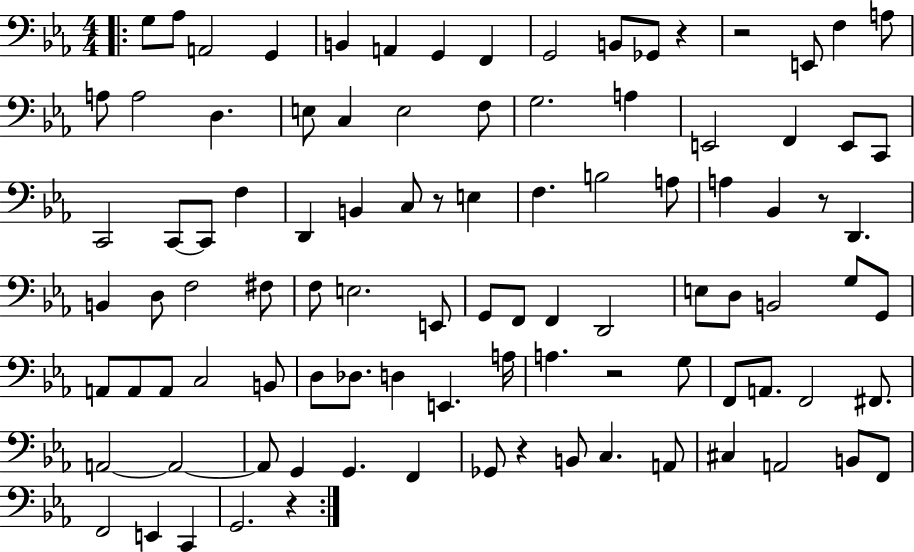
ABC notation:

X:1
T:
M:4/4
L:1/8
K:Eb clef=bass
|: G, A, =A,,4 G,,2 | =B,,2 =A,,2 G,,2 F,,2 | G,,4 =B,, _G,, z2 | z4 =E,, F,2 =A, |
=A, =A,4 D,3 | =E, C,2 =E,4 F, | G,6 =A,2 | =E,,4 F,,2 =E,, C,, |
C,,4 C,,- C,, F,2 | D,,2 =B,,2 C, z =E,2 | F,3 =B,4 =A, | =A,2 B,,2 z D,,3 |
=B,,2 D, F,4 ^F, | F, =E,6 =E,, | G,, F,, F,,2 D,,4 | =E, D, =B,,4 G, G,, |
=A,, =A,, =A,, C,4 =B,, | D, _D,3/2 =D,2 =E,,3 =A,/2 | =A,3 z4 G, | F,, =A,,3/2 F,,4 ^F,,3/2 |
=A,,4- =A,,4- | =A,, G,,2 G,,3 F,,2 | _G,, z2 =B,, C,3 =A,, | ^C,2 =A,,4 =B,, F,, |
F,,4 =E,,2 C,,2 | G,,6 z2 :|